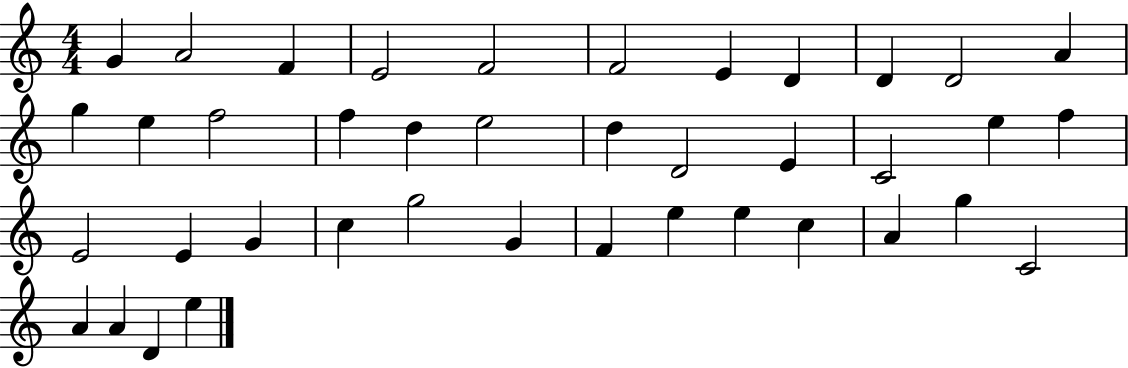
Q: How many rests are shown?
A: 0